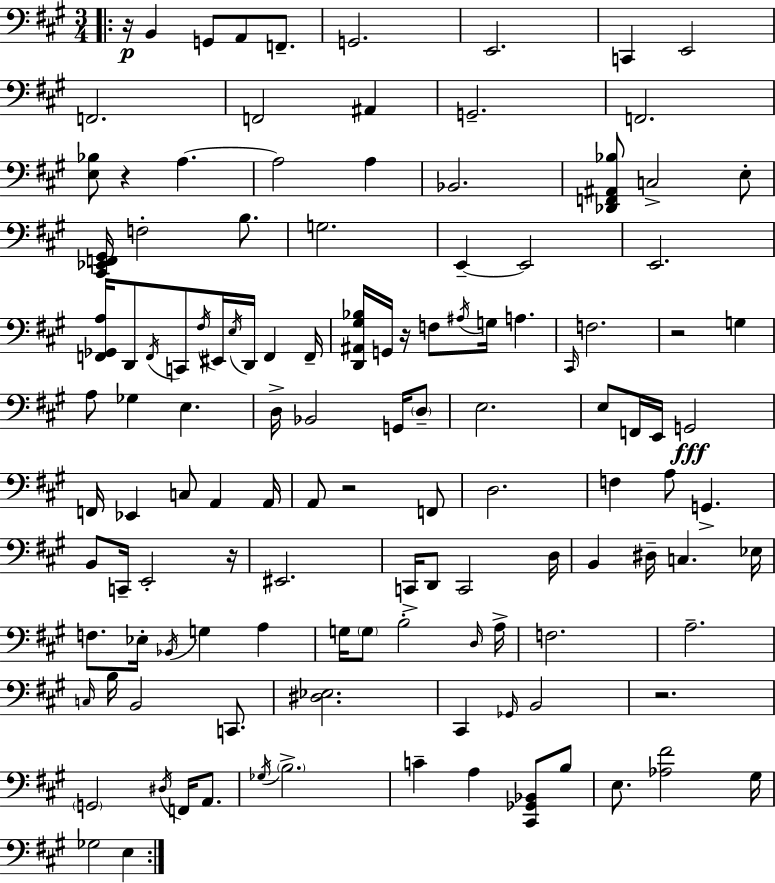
{
  \clef bass
  \numericTimeSignature
  \time 3/4
  \key a \major
  \repeat volta 2 { \bar ".|:" r16\p b,4 g,8 a,8 f,8.-- | g,2. | e,2. | c,4 e,2 | \break f,2. | f,2 ais,4 | g,2.-- | f,2. | \break <e bes>8 r4 a4.~ | a2 a4 | bes,2. | <des, f, ais, bes>8 c2-> e8-. | \break <cis, ees, f, gis,>16 f2-. b8. | g2. | e,4--~ e,2 | e,2. | \break <f, ges, a>16 d,8 \acciaccatura { f,16 } c,8 \acciaccatura { fis16 } eis,16 \acciaccatura { e16 } d,16 f,4 f,16-- | <d, ais, gis bes>16 g,16 r16 f8 \acciaccatura { ais16 } g16 a4. | \grace { cis,16 } f2. | r2 g4 | \break a8 ges4 e4. | d16-> bes,2 g,16 \parenthesize d8-- | e2. | e8 f,16 e,16 g,2\fff | \break f,16 ees,4 c8 a,4 a,16 | a,8 r2 f,8 | d2. | f4 a8 g,4.-> | \break b,8 c,16-- e,2-. r16 | eis,2. | c,16-> d,8 c,2 d16 | b,4 dis16-- c4. ees16 | \break f8. ees16-. \acciaccatura { bes,16 } g4 a4 | g16 \parenthesize g8 b2-. \grace { d16 } a16-> | f2. | a2.-- | \break \grace { c16 } b16 b,2 c,8. | <dis ees>2. | cis,4 \grace { ges,16 } b,2 | r2. | \break \parenthesize g,2 \acciaccatura { dis16 } f,16 a,8. | \acciaccatura { ges16 } \parenthesize b2.-> | c'4-- a4 <cis, ges, bes,>8 b8 | e8. <aes fis'>2 gis16 | \break ges2 e4 | }
}